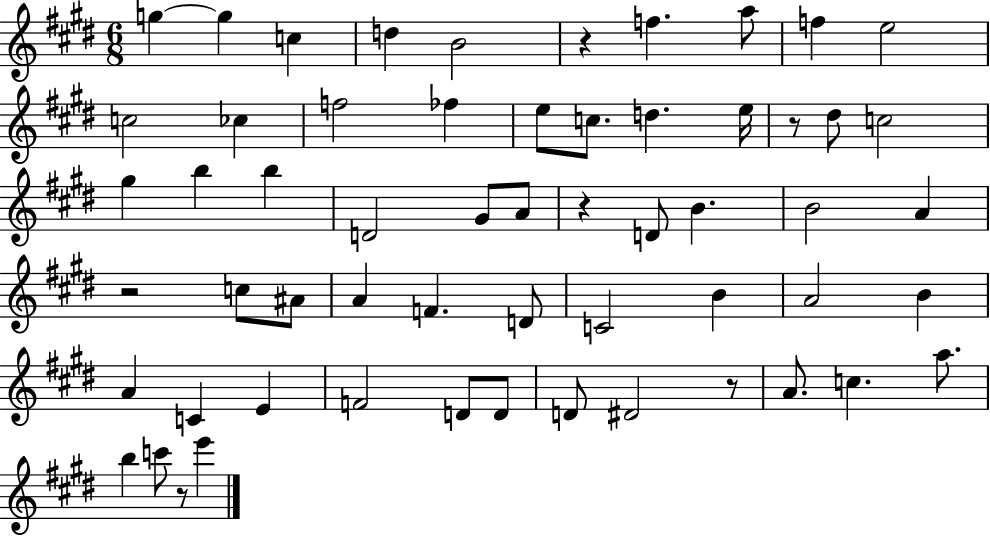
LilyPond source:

{
  \clef treble
  \numericTimeSignature
  \time 6/8
  \key e \major
  g''4~ g''4 c''4 | d''4 b'2 | r4 f''4. a''8 | f''4 e''2 | \break c''2 ces''4 | f''2 fes''4 | e''8 c''8. d''4. e''16 | r8 dis''8 c''2 | \break gis''4 b''4 b''4 | d'2 gis'8 a'8 | r4 d'8 b'4. | b'2 a'4 | \break r2 c''8 ais'8 | a'4 f'4. d'8 | c'2 b'4 | a'2 b'4 | \break a'4 c'4 e'4 | f'2 d'8 d'8 | d'8 dis'2 r8 | a'8. c''4. a''8. | \break b''4 c'''8 r8 e'''4 | \bar "|."
}